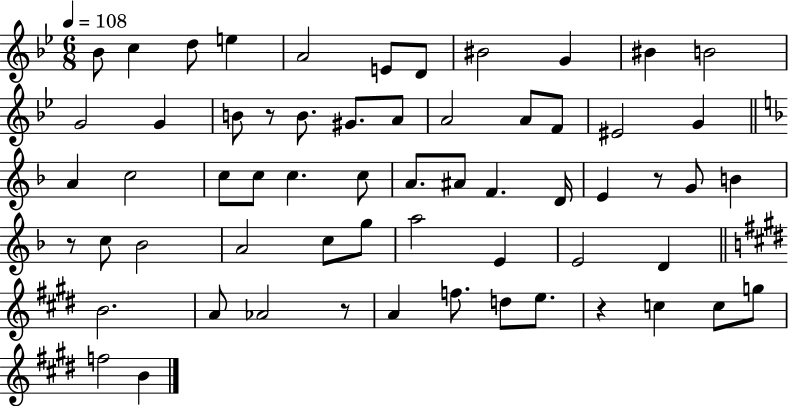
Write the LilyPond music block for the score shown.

{
  \clef treble
  \numericTimeSignature
  \time 6/8
  \key bes \major
  \tempo 4 = 108
  bes'8 c''4 d''8 e''4 | a'2 e'8 d'8 | bis'2 g'4 | bis'4 b'2 | \break g'2 g'4 | b'8 r8 b'8. gis'8. a'8 | a'2 a'8 f'8 | eis'2 g'4 | \break \bar "||" \break \key f \major a'4 c''2 | c''8 c''8 c''4. c''8 | a'8. ais'8 f'4. d'16 | e'4 r8 g'8 b'4 | \break r8 c''8 bes'2 | a'2 c''8 g''8 | a''2 e'4 | e'2 d'4 | \break \bar "||" \break \key e \major b'2. | a'8 aes'2 r8 | a'4 f''8. d''8 e''8. | r4 c''4 c''8 g''8 | \break f''2 b'4 | \bar "|."
}